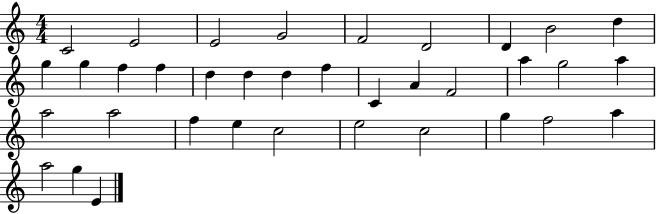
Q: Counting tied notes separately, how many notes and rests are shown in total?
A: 36